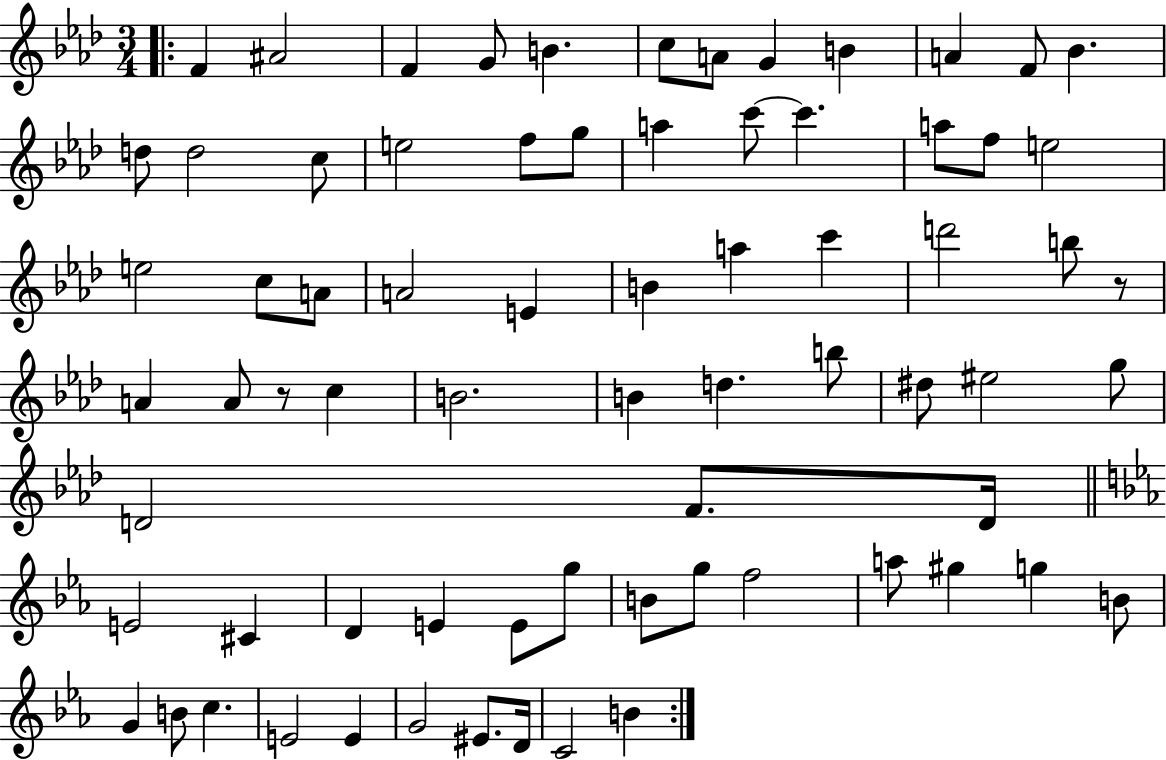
X:1
T:
M:3/4
L:1/8
K:Ab
|: F2 ^A4 | F2 G =B3 | c =A G2 =B2 | =A2 F B3 |
=d =d4 c | =e4 f g | =a2 c'- c'3 | =a f =e4 |
=e4 c =A | =A4 =E2 | =B2 =a2 c'2 | =d'4 =b z |
=A2 =A z c2 | =B6 | =B2 =d3 =b | ^d ^e4 g |
=D4 F3/2 =D/2 ||
K:Cm
=E4 ^C2 | D2 =E2 =E g | =B g f4 | =a ^g2 =g2 =B |
G2 =B c3 | =E4 =E2 | G4 ^E3/2 D/2 | C4 =B2 :|